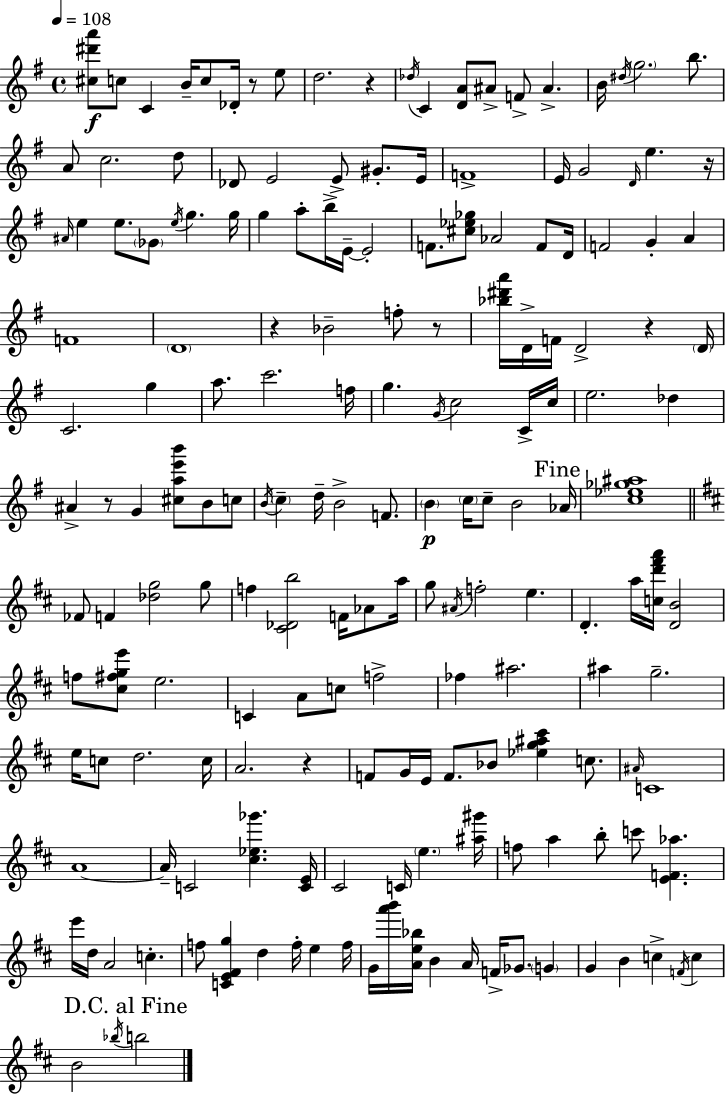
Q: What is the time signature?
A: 4/4